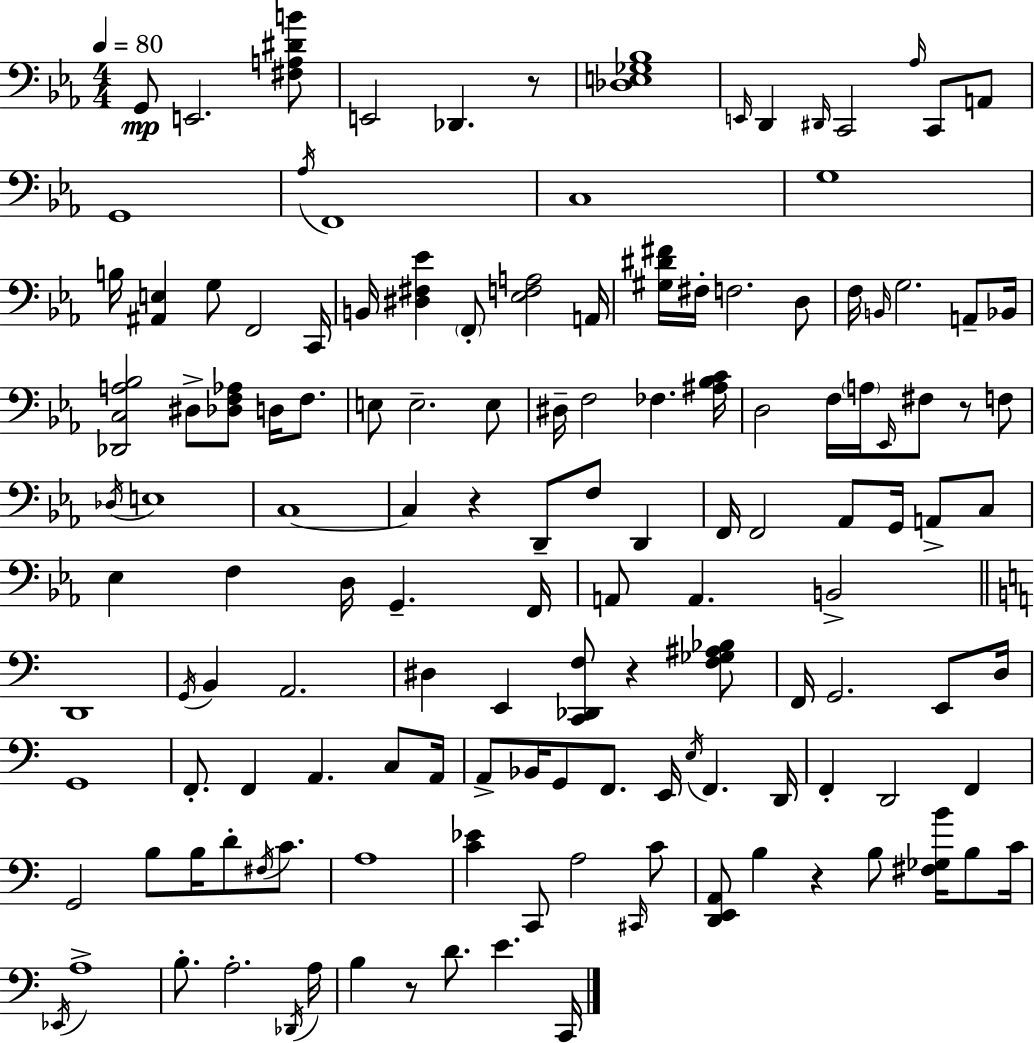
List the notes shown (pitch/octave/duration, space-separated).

G2/e E2/h. [F#3,A3,D#4,B4]/e E2/h Db2/q. R/e [Db3,E3,Gb3,Bb3]/w {E2/s} D2/q {D#2/s} C2/h {Ab3/s} C2/e A2/e G2/w {Ab3/s} F2/w C3/w G3/w B3/s [A#2,E3]/q G3/e F2/h C2/s B2/s [D#3,F#3,Eb4]/q F2/e [Eb3,F3,A3]/h A2/s [G#3,D#4,F#4]/s F#3/s F3/h. D3/e F3/s {B2/s} G3/h. A2/e Bb2/s [Db2,C3,A3,Bb3]/h D#3/e [Db3,F3,Ab3]/e D3/s F3/e. E3/e E3/h. E3/e D#3/s F3/h Fb3/q. [A#3,Bb3,C4]/s D3/h F3/s A3/s {Eb2/s} F#3/e R/e F3/e {Db3/s} E3/w C3/w C3/q R/q D2/e F3/e D2/q F2/s F2/h Ab2/e G2/s A2/e C3/e Eb3/q F3/q D3/s G2/q. F2/s A2/e A2/q. B2/h D2/w {G2/s} B2/q A2/h. D#3/q E2/q [C2,Db2,F3]/e R/q [F3,Gb3,A#3,Bb3]/e F2/s G2/h. E2/e D3/s G2/w F2/e. F2/q A2/q. C3/e A2/s A2/e Bb2/s G2/e F2/e. E2/s {E3/s} F2/q. D2/s F2/q D2/h F2/q G2/h B3/e B3/s D4/e {F#3/s} C4/e. A3/w [C4,Eb4]/q C2/e A3/h {C#2/s} C4/e [D2,E2,A2]/e B3/q R/q B3/e [F#3,Gb3,B4]/s B3/e C4/s {Eb2/s} A3/w B3/e. A3/h. {Db2/s} A3/s B3/q R/e D4/e. E4/q. C2/s